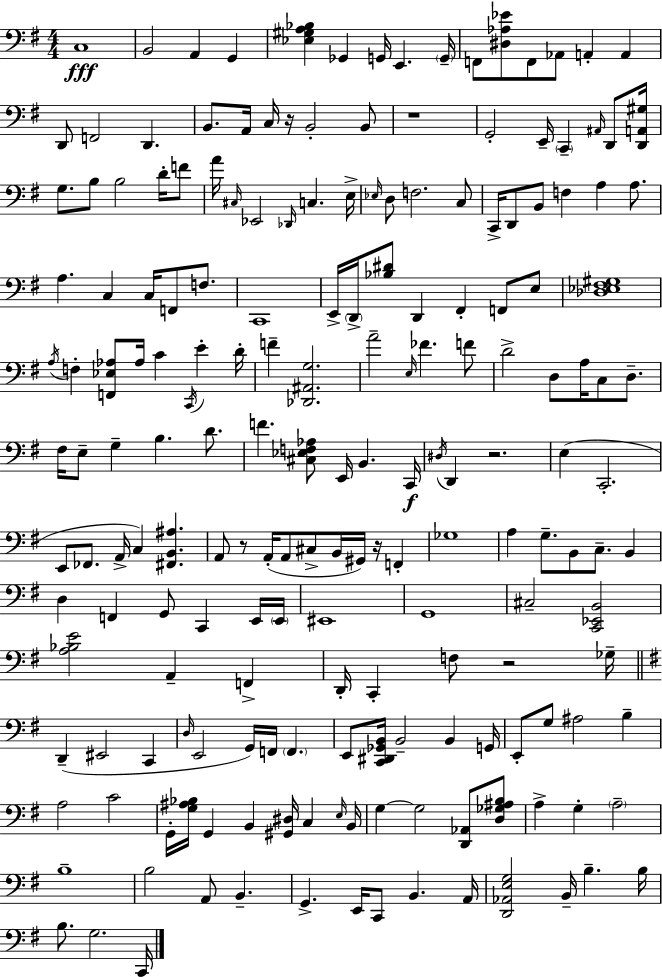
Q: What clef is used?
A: bass